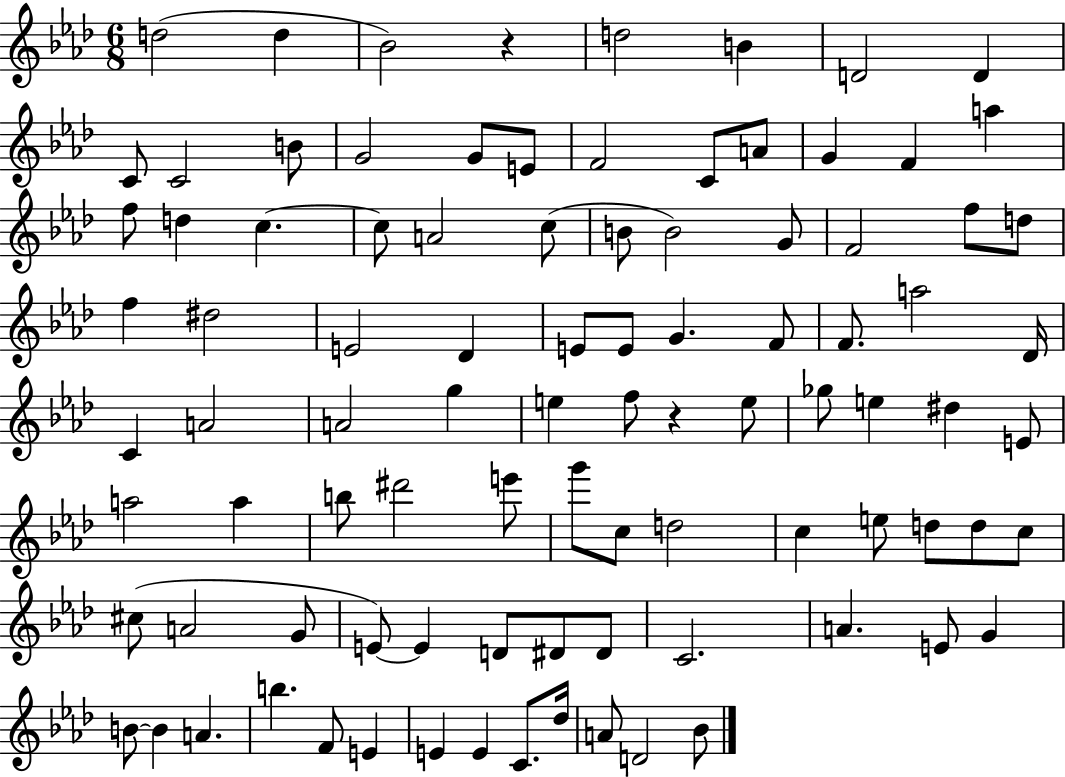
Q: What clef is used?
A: treble